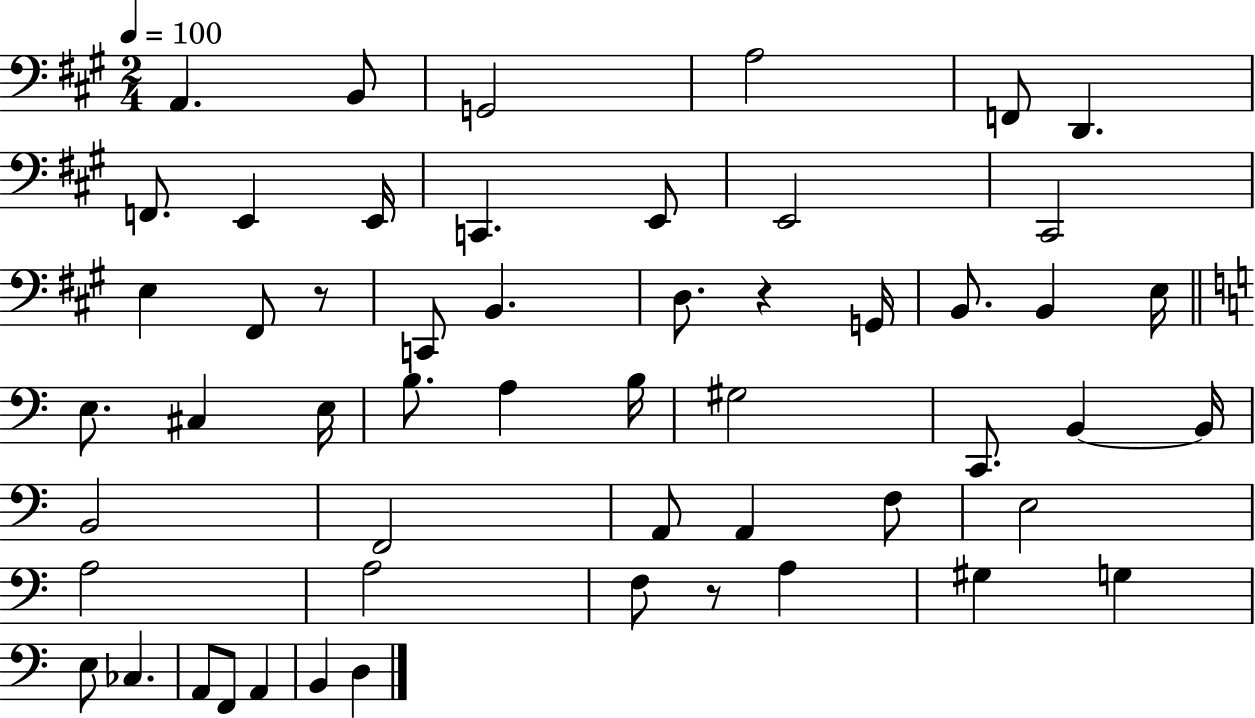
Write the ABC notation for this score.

X:1
T:
M:2/4
L:1/8
Q:1/4=100
K:A clef=bass
A,,3 B,, | =G,,4 | A,4 | =F,, D,,3 |
=F,,3/2 E,,2 E,,/2 | =C,,3 E,, | E,,4 | C,,4 |
E,2 F,, z | =C,, B,,3 | D,3/2 z2 =G,,/2 | B,,3/2 B,,2 E,/2 ||
K:C clef=bass
E,3/2 ^C,2 E,/2 | B,3/2 A,2 B,/2 | ^G,4 | C,,3/2 B,,2- B,,/2 |
B,,4 | F,,4 | A,, A,,2 F, | E,4 |
A,4 | A,4 | F, z A,2 | ^G,2 =G,2 |
E, _C,3 | A,, F,, A,,2 | B,,2 D,2 |]